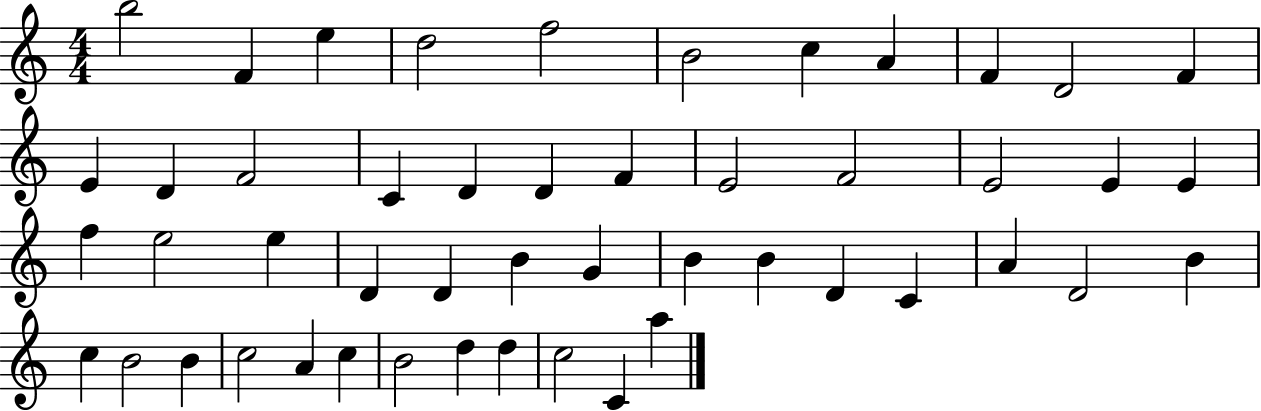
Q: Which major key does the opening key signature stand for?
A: C major